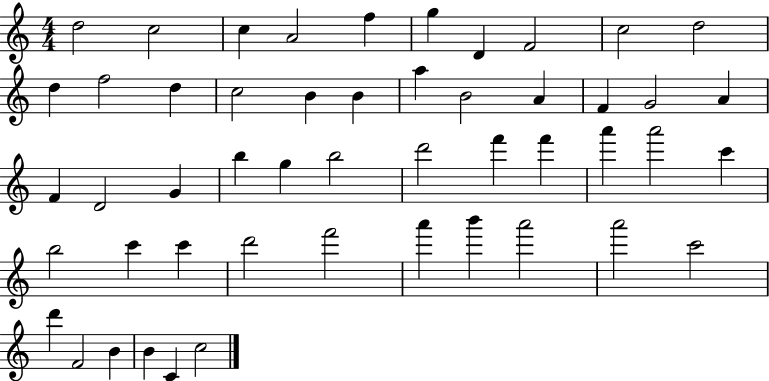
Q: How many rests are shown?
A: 0